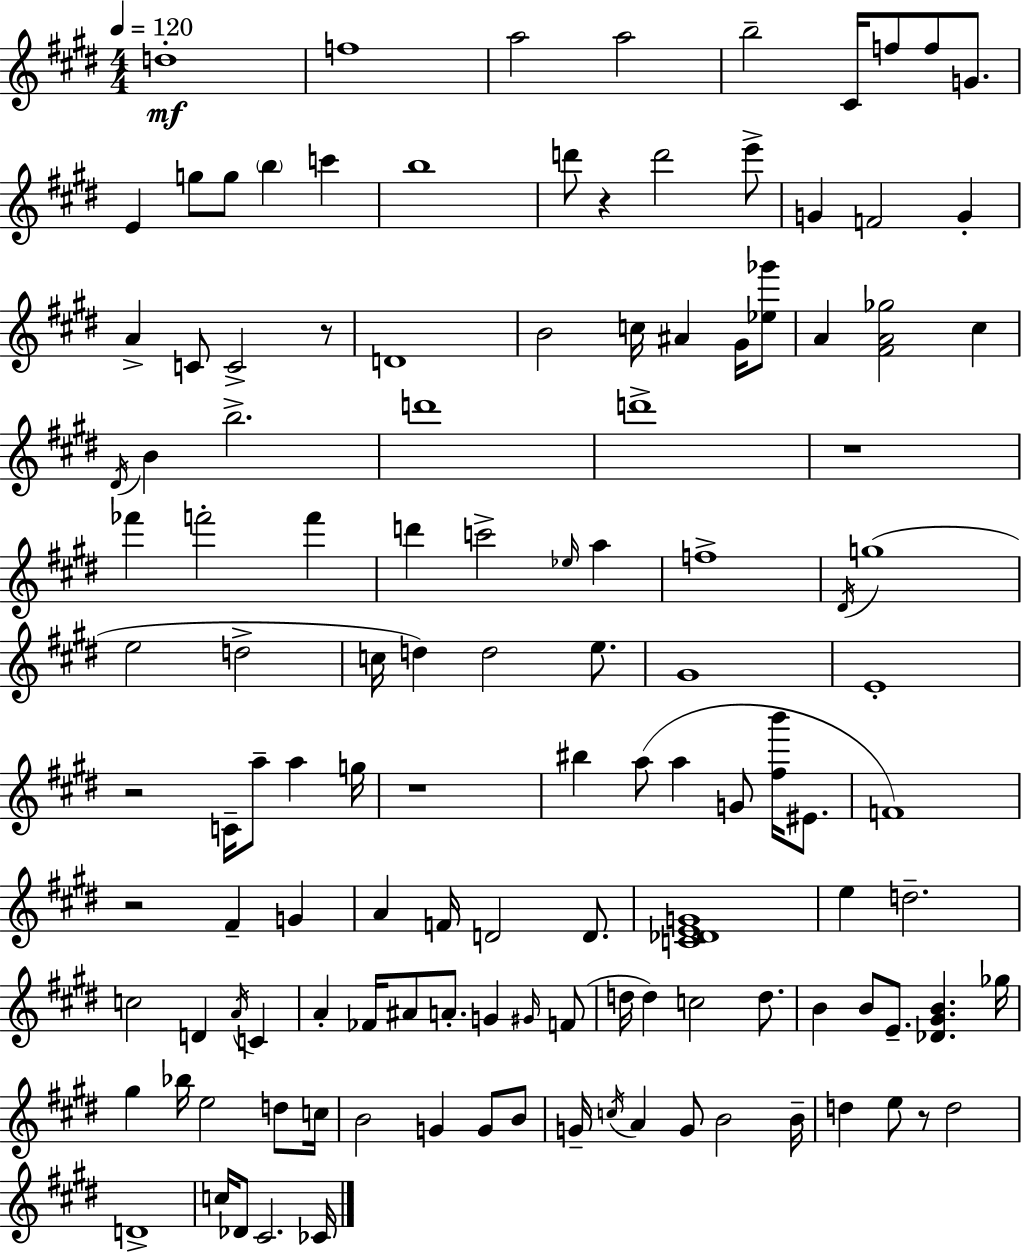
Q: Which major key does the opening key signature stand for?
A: E major